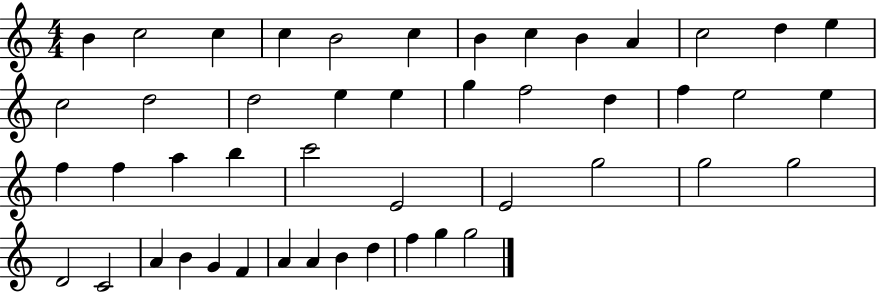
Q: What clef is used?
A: treble